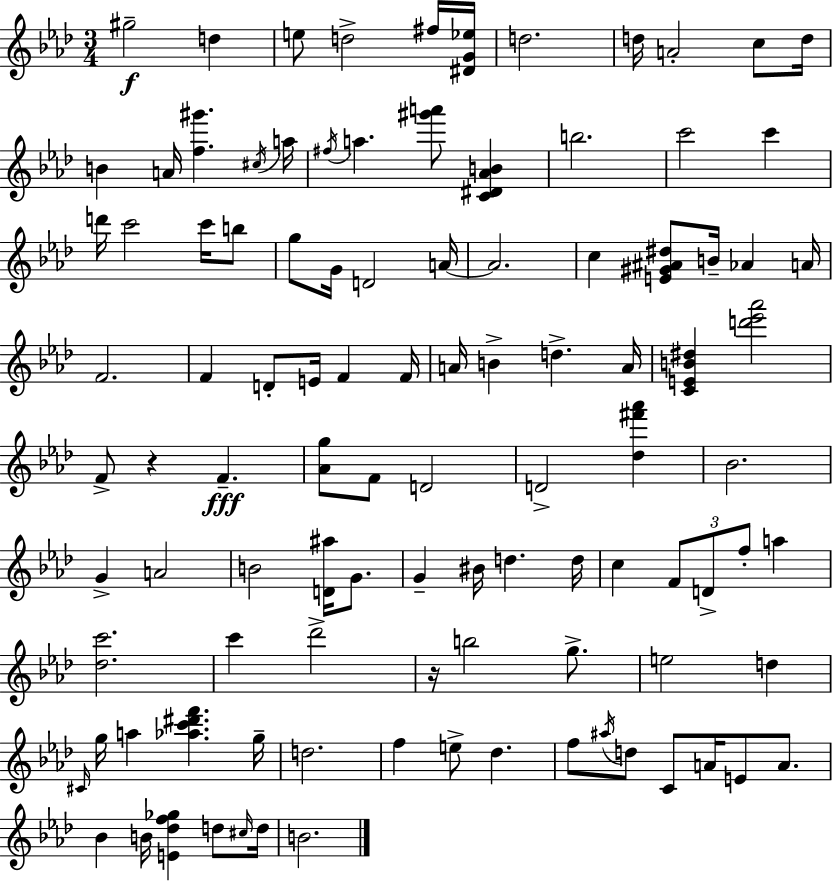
X:1
T:
M:3/4
L:1/8
K:Ab
!f!!tenuto!^g4 =d2 | =e !accent!=d4 ^f/2 [^DG_e]/2 | =d6 | =d/2 .=A4 c =d/2 |
=B2 =A/2 [f^g']3 {/^c/2} =a/2 | {/^f/2} =a3 [^g'=a'] [C^D_A=B]2 | =b6 | c'4 c'2 |
=d'/2 c'4 c'/2 =b | g G/2 =D4 =A/2- | =A6 | c2 [=E^G^A^d] !tenuto!=B/2 _A2 =A/2 |
F6 | F2 .=D =E/2 F2 F/2 | =A/2 !accent!=B2 !accent!=d3 =A/2 | [C=E=B^d]2 [=d'_e'a']4 |
!accent!F z2 !fff!!tenuto!F3 | [Ag] F =D4 | !accent!=D4 [_d^f'a']2 | B6 |
!accent!G2 =A4 | =B4 [=D^a]/2 G3/2 | !tenuto!G2 ^B/2 =d3 =d/2 | c2 (3F !accent!=D .f =a2 |
[dc']6 | c'2 !accent!d'4 | z/2 =b4 !accent!g3/2 | =e4 =d2 |
{^C/2} g/2 =a2 [_a=c'^d'f']3 !tenuto!g/2 | =d6 | f2 !accent!=e d3 | f {/^a/2} =d C =A/2 =E =A3/2 |
B2 =B/2 [=Edf_g]2 =d {^c/2} =d/2 | =B6 |]